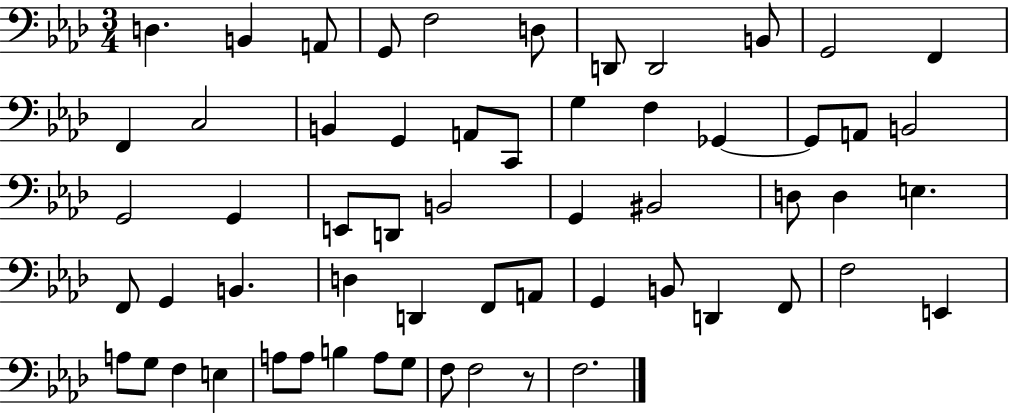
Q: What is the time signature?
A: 3/4